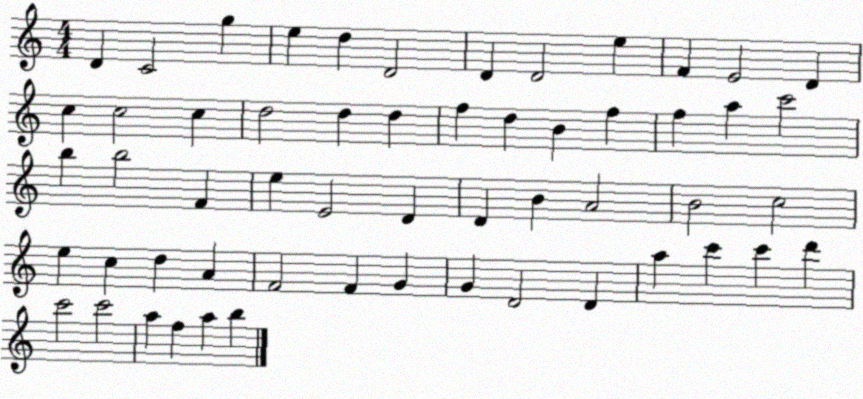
X:1
T:
M:4/4
L:1/8
K:C
D2 C4 g2 | e2 d2 D4 | D2 D4 e2 | F2 E4 D2 |
c2 c4 c2 | d4 d2 d2 | f2 d2 B2 f2 | f2 a2 c'4 |
b2 b4 F2 | e2 E4 D2 | D2 B2 A4 | B4 c4 |
e2 c2 d2 A2 | F4 F2 G2 | G2 D4 D2 | a2 c'2 c'2 d'2 |
c'4 c'4 | a2 f2 a2 b2 |]